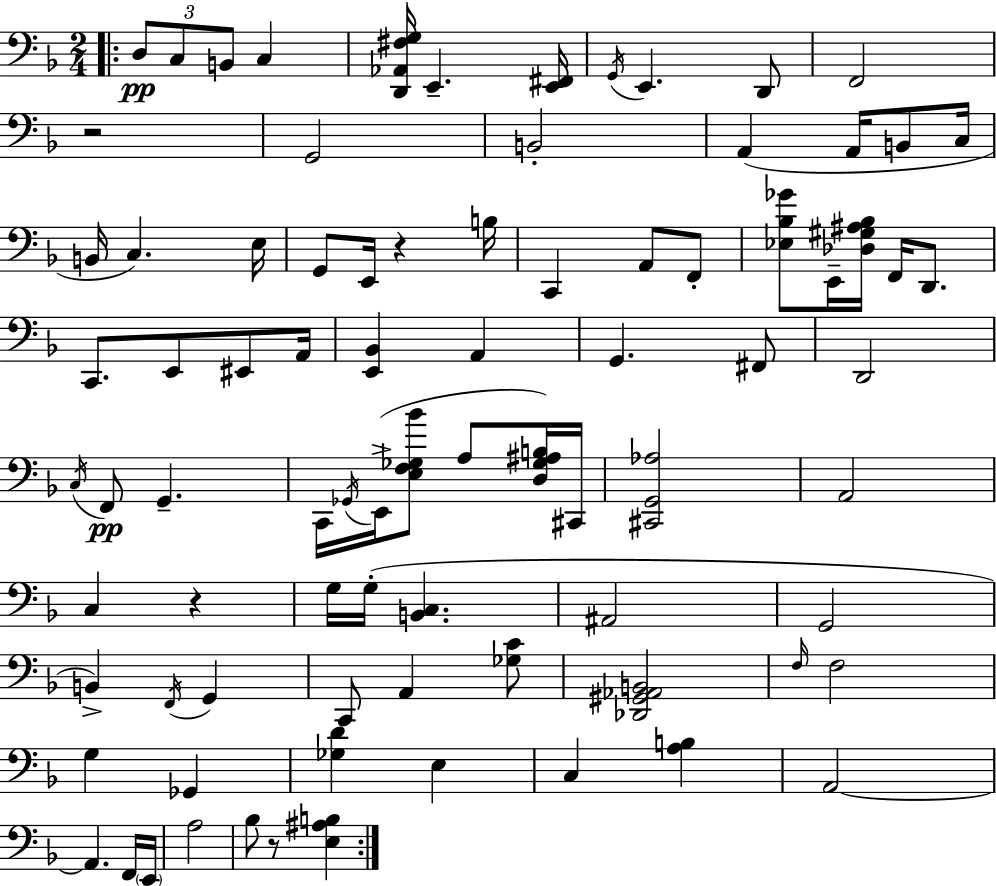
3(D3/e C3/e B2/e) C3/q [D2,Ab2,F#3,G3]/s E2/q. [E2,F#2]/s {G2/s} E2/q. D2/e F2/h R/h G2/h B2/h A2/q A2/s B2/e C3/s B2/s C3/q. E3/s G2/e E2/s R/q B3/s C2/q A2/e F2/e [Eb3,Bb3,Gb4]/e E2/s [Db3,G#3,A#3,Bb3]/s F2/s D2/e. C2/e. E2/e E#2/e A2/s [E2,Bb2]/q A2/q G2/q. F#2/e D2/h {C3/s} F2/e G2/q. C2/s {Gb2/s} E2/s [E3,F3,Gb3,Bb4]/e A3/e [D3,Gb3,A#3,B3]/s C#2/s [C#2,G2,Ab3]/h A2/h C3/q R/q G3/s G3/s [B2,C3]/q. A#2/h G2/h B2/q {F2/s} G2/q C2/e A2/q [Gb3,C4]/e [Db2,G#2,Ab2,B2]/h {F3/s} F3/h G3/q Gb2/q [Gb3,D4]/q E3/q C3/q [A3,B3]/q A2/h A2/q. F2/s E2/s A3/h Bb3/e R/e [E3,A#3,B3]/q